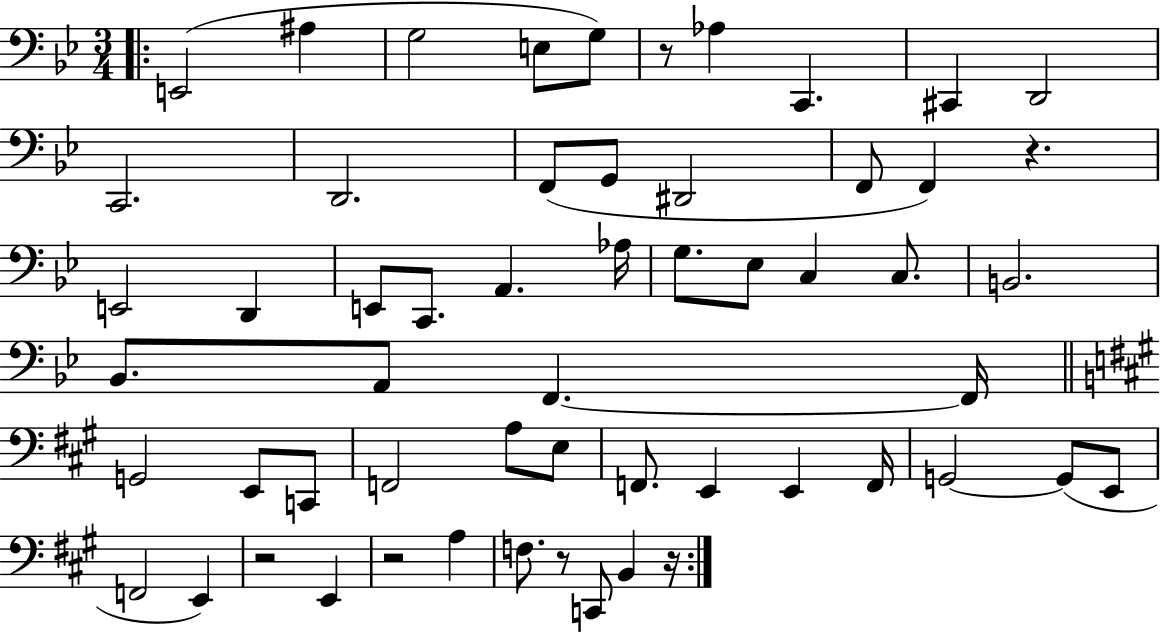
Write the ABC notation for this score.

X:1
T:
M:3/4
L:1/8
K:Bb clef=bass
|: (=E,,4 ^A,2 | G,4 =E, G,) | z _A,2 C,,3 | ^C,,2 D,,4 |
C,,6 | D,,6 | (F,, G,, ^D,,4 | F,, F,,2) z3 |
=E,,4 D,,2 | =E,, C,,3/2 A,,3 _A,/2 | G,3/2 E, C,2 C,3/2 | =B,,6 |
B,,3/2 A,, F,,3- F,,/2 ||
K:A clef=bass
=G,,4 E,, =C,, | =F,,4 A, E, | =F,,3/2 E,,2 E,,2 =F,,/2 | =G,,4- (=G,, E,, |
=F,,4 E,,2) | z4 E,,2 | z4 A,2 | =F,3/2 z =C,, B,,2 z/2 :|